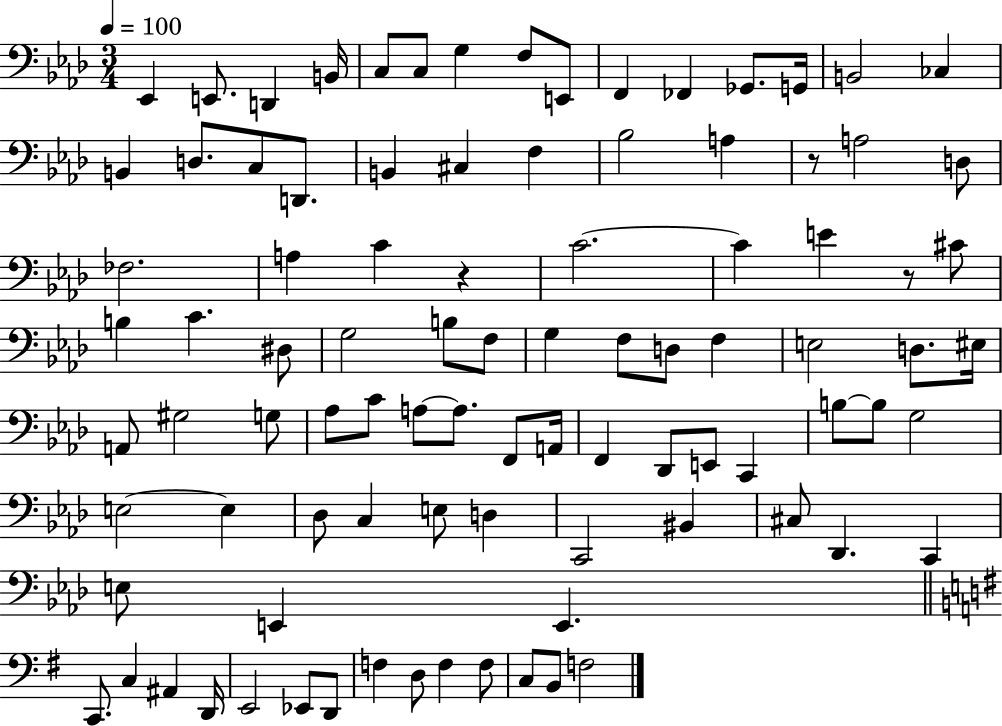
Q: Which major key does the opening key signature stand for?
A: Ab major